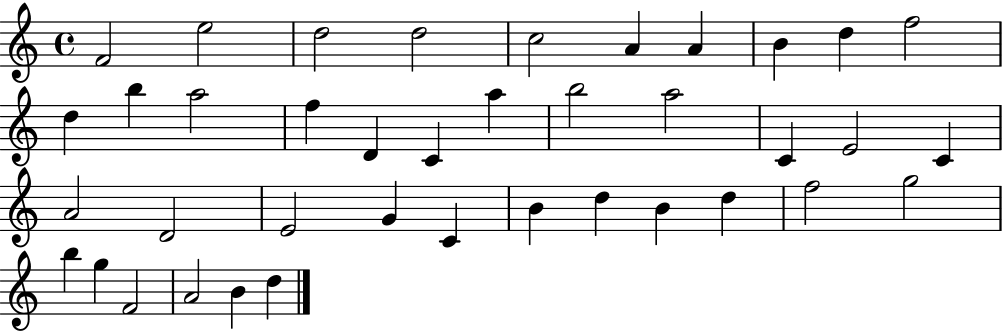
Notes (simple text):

F4/h E5/h D5/h D5/h C5/h A4/q A4/q B4/q D5/q F5/h D5/q B5/q A5/h F5/q D4/q C4/q A5/q B5/h A5/h C4/q E4/h C4/q A4/h D4/h E4/h G4/q C4/q B4/q D5/q B4/q D5/q F5/h G5/h B5/q G5/q F4/h A4/h B4/q D5/q